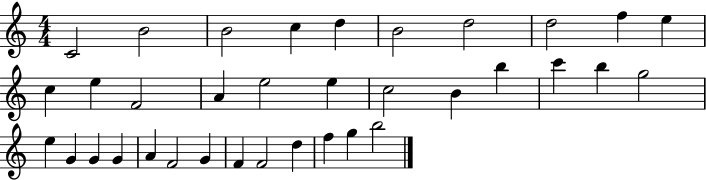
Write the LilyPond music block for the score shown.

{
  \clef treble
  \numericTimeSignature
  \time 4/4
  \key c \major
  c'2 b'2 | b'2 c''4 d''4 | b'2 d''2 | d''2 f''4 e''4 | \break c''4 e''4 f'2 | a'4 e''2 e''4 | c''2 b'4 b''4 | c'''4 b''4 g''2 | \break e''4 g'4 g'4 g'4 | a'4 f'2 g'4 | f'4 f'2 d''4 | f''4 g''4 b''2 | \break \bar "|."
}